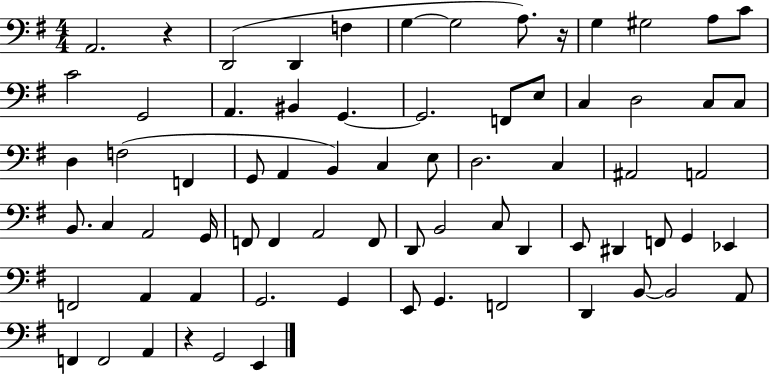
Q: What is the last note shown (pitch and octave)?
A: E2